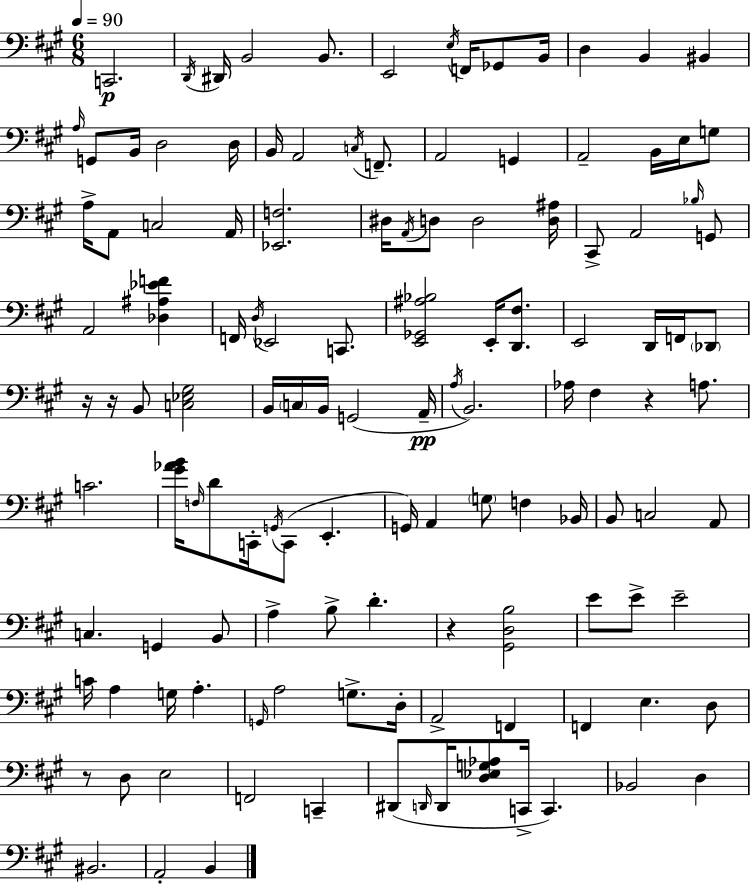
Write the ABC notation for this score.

X:1
T:
M:6/8
L:1/8
Q:1/4=90
K:A clef=bass
!p!=C,,6 | {/D,,/2} ^D,,/2 B,,4 B,,3/2 | E,,4 {/E,/2} =F,,/2 _G,, B,,/2 | D,2 B,,2 ^B,,2 |
{A,/2} =G,, B,,/2 D,4 D,/2 | B,,/2 A,,4 {/=C,/2} !tenuto!=F,,3/2 | A,,4 =G,,2 | !tenuto!A,,4 B,,/2 E,/2 =G, |
!accent!A,/2 A,, =C,4 A,,/2 | [_E,,=F,]6 | ^D,/2 {/A,,/2} =D, =D,4 [=D,^A,]/2 | !accent!C,, A,,4 {_B,/2} =G,, |
A,,4 [_D,^A,_E=F]2 | =F,,/2 {/D,/2} _E,,4 =C,,3/2 | [E,,_G,,^A,_B,]4 .E,,/2 [D,,F,]3/2 | E,,4 D,,/2 =F,,/2 _D,, |
z/2 z/2 B,, [=C,_E,G,]4 | B,,/2 =C,/2 B,,/2 (=G,,4 !pp!!tenuto!A,,/2 | {/A,/2} B,,6) | _A,/2 F,2 z2 =A,3/2 |
=C6 | [G_AB]/2 {=F,/2} D .=C,,/2 {/=G,,/2} (=C,, .E,,3 | =G,,/2) A,,2 =G, =F,2 _B,,/2 | B,, =C,4 A,, |
=C,3 =G,,2 B,, | !accent!A,2 !accent!B, .D3 | z2 [G,,D,B,]4 | E !accent!E !tenuto!E4 |
=C/2 A,2 =G,/2 .A,3 | {=G,,/2} A,4 !accent!=G,3/2 .D,/2 | !accent!A,,4 =F,,2 | =F,,2 E,3 D, |
z D, E,4 | =F,,4 !tenuto!=C,,2 | (^D,, {=D,,/2} =D,,/2 [=D,_E,=G,_A,] !accent!=C,,/2 =C,,3) | _B,,4 D,2 |
^B,,6 | .A,,4 B,,2 |]